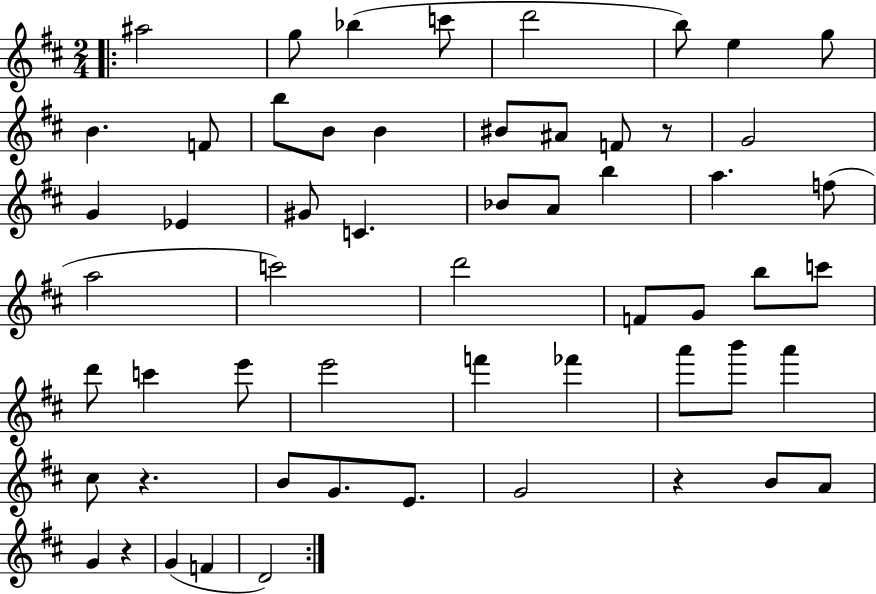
{
  \clef treble
  \numericTimeSignature
  \time 2/4
  \key d \major
  \repeat volta 2 { \bar ".|:" ais''2 | g''8 bes''4( c'''8 | d'''2 | b''8) e''4 g''8 | \break b'4. f'8 | b''8 b'8 b'4 | bis'8 ais'8 f'8 r8 | g'2 | \break g'4 ees'4 | gis'8 c'4. | bes'8 a'8 b''4 | a''4. f''8( | \break a''2 | c'''2) | d'''2 | f'8 g'8 b''8 c'''8 | \break d'''8 c'''4 e'''8 | e'''2 | f'''4 fes'''4 | a'''8 b'''8 a'''4 | \break cis''8 r4. | b'8 g'8. e'8. | g'2 | r4 b'8 a'8 | \break g'4 r4 | g'4( f'4 | d'2) | }
}